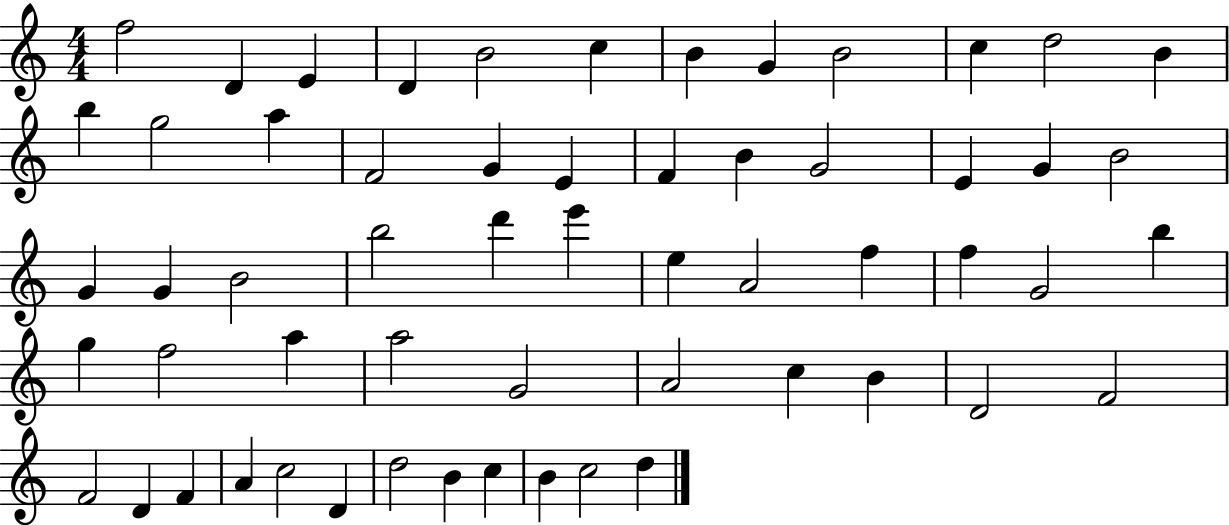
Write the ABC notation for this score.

X:1
T:
M:4/4
L:1/8
K:C
f4 D2 E2 | D2 B4 c2 | B2 G2 B4 | c2 d4 B2 |
b2 g4 a2 | F4 G2 E2 | F2 B2 G4 | E2 G2 B4 |
G2 G2 B4 | b4 d'2 e'2 | e2 A4 f2 | f2 G4 b2 |
g2 f4 a2 | a4 G4 | A4 c2 B2 | D4 F4 |
F4 D2 F2 | A2 c4 D2 | d4 B2 c2 | B2 c4 d2 |]